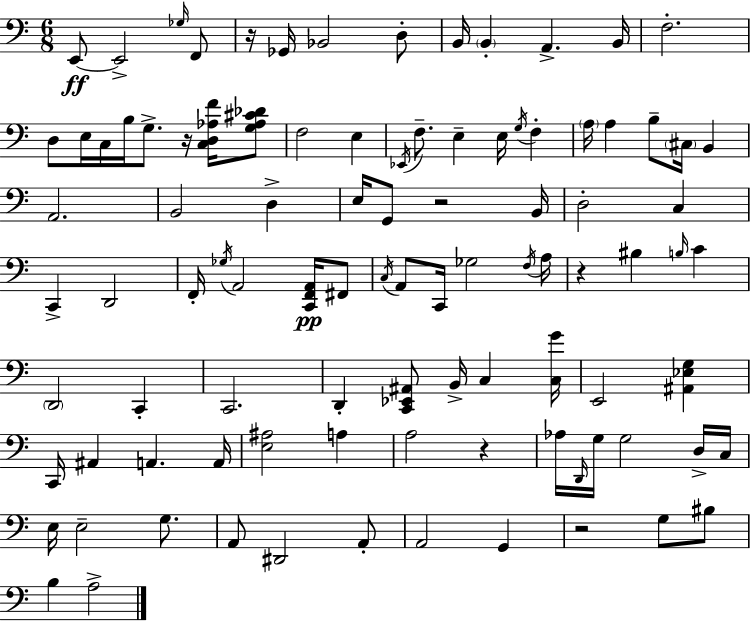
E2/e E2/h {Gb3/s} F2/e R/s Gb2/s Bb2/h D3/e B2/s B2/q A2/q. B2/s F3/h. D3/e E3/s C3/s B3/s G3/e. R/s [C3,D3,Ab3,F4]/s [G3,Ab3,C#4,Db4]/e F3/h E3/q {Eb2/s} F3/e. E3/q E3/s {G3/s} F3/q A3/s A3/q B3/e C#3/s B2/q A2/h. B2/h D3/q E3/s G2/e R/h B2/s D3/h C3/q C2/q D2/h F2/s {Gb3/s} A2/h [C2,F2,A2]/s F#2/e {C3/s} A2/e C2/s Gb3/h {F3/s} A3/s R/q B#3/q {B3/s} C4/q D2/h C2/q C2/h. D2/q [C2,Eb2,A#2]/e B2/s C3/q [C3,G4]/s E2/h [A#2,Eb3,G3]/q C2/s A#2/q A2/q. A2/s [E3,A#3]/h A3/q A3/h R/q Ab3/s {D2/s} G3/s G3/h D3/s C3/s E3/s E3/h G3/e. A2/e D#2/h A2/e A2/h G2/q R/h G3/e B#3/e B3/q A3/h